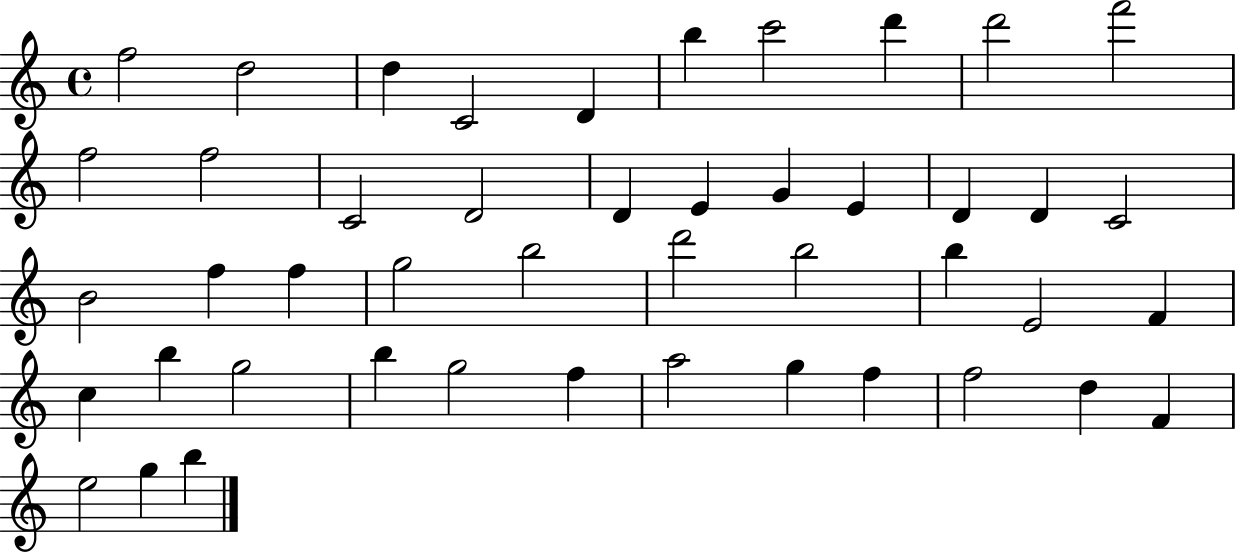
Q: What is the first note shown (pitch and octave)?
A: F5